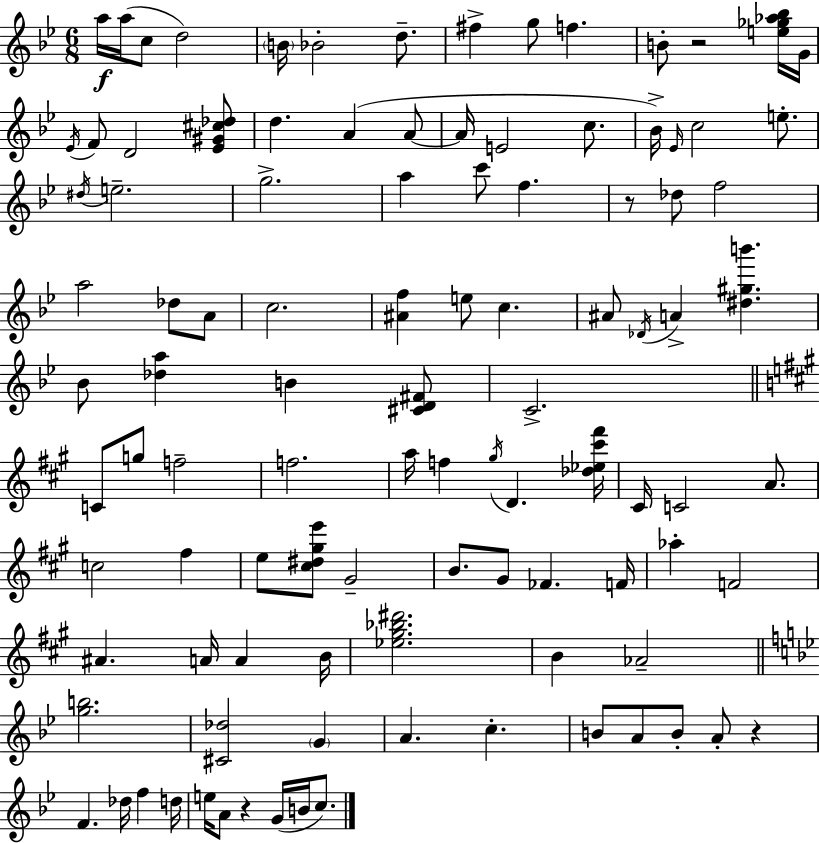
X:1
T:
M:6/8
L:1/8
K:Gm
!f!a/2 (a/2 c d4) | =B/2 ._B4 !tenuto!d3/2 | !accent!^f2 g =f3 | .=B z4 [=e_g_a_b]/2 =G/2 |
{/E/2} F D4 [E^G^c_d] | d3 (A2 A- | A/2 =E4 c3/2 | !accent!B/2) {E/2} c4 .=e3/2 |
{/^d/2} !tenuto!=e6 | !accent!g6 | a2 c' f3 | z _d f4 |
a4 _d A | c6 | [^Af]2 =e c3 | ^A {/_D/2} !accent!=A2 [^d^g=b']3 |
B [_da]2 =B2 [^C=D^F] | !accent!C6 ||
K:A
=C =g !tenuto!=f4 | =f6 | a/2 =f2 {/g/2} D3 [_d_ec'^f']/2 | C/2 =C4 A3/2 |
=c4 f2 | e [c^dge'] !tenuto!G4 | B3/2 G _F3 =F/2 | ._a2 =F4 |
^A3 =A/2 =A2 B/2 | [_eg_b^d']6 | B2 !tenuto!_A4 ||
K:Bb
[g=b]6 | [^C_d]4 G2 | A3 .c3 | =B A .=B .A z2 |
F3 _d/2 f2 =d/2 | =e/2 A z2 (G/2 =B/2 c3/2) |]